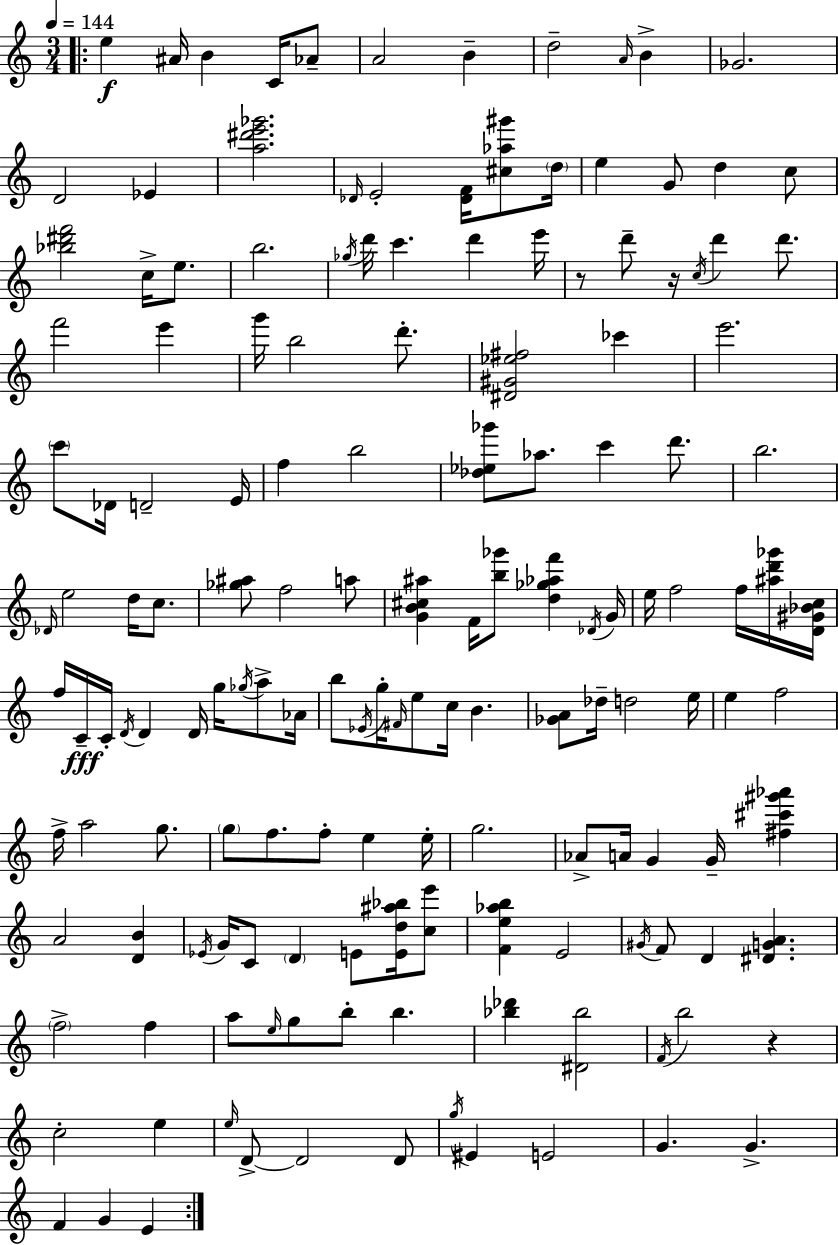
{
  \clef treble
  \numericTimeSignature
  \time 3/4
  \key a \minor
  \tempo 4 = 144
  \repeat volta 2 { \bar ".|:" e''4\f ais'16 b'4 c'16 aes'8-- | a'2 b'4-- | d''2-- \grace { a'16 } b'4-> | ges'2. | \break d'2 ees'4 | <a'' dis''' e''' ges'''>2. | \grace { des'16 } e'2-. <des' f'>16 <cis'' aes'' gis'''>8 \parenthesize d''16 | e''4 g'8 d''4 c''8 | \break <bes'' dis''' f'''>2 c''16-> e''8. | b''2. | \acciaccatura { ges''16 } d'''16 c'''4. d'''4 e'''16 | r8 d'''8-- r16 \acciaccatura { c''16 } d'''4 d'''8. | \break f'''2 e'''4 | g'''16 b''2 d'''8.-. | <dis' gis' ees'' fis''>2 ces'''4 | e'''2. | \break \parenthesize c'''8 des'16 d'2-- e'16 | f''4 b''2 | <des'' ees'' ges'''>8 aes''8. c'''4 d'''8. | b''2. | \break \grace { des'16 } e''2 d''16 c''8. | <ges'' ais''>8 f''2 a''8 | <g' b' cis'' ais''>4 f'16 <b'' ges'''>8 <d'' ges'' aes'' f'''>4 \acciaccatura { des'16 } g'16 | e''16 f''2 f''16 <ais'' d''' ges'''>16 <d' gis' bes' c''>16 | \break f''16 c'16--\fff c'16-. \acciaccatura { d'16 } d'4 d'16 g''16 \acciaccatura { ges''16 } a''8-> aes'16 | b''8 \acciaccatura { ees'16 } g''16-. \grace { fis'16 } e''8 c''16 b'4. | <ges' a'>8 des''16-- d''2 e''16 | e''4 f''2 | \break f''16-> a''2 g''8. | \parenthesize g''8 f''8. f''8-. e''4 e''16-. | g''2. | aes'8-> a'16 g'4 g'16-- <fis'' cis''' gis''' aes'''>4 | \break a'2 <d' b'>4 | \acciaccatura { ees'16 } g'16 c'8 \parenthesize d'4 e'8 <e' d'' ais'' bes''>16 <c'' e'''>8 | <f' e'' aes'' b''>4 e'2 | \acciaccatura { gis'16 } f'8 d'4 <dis' g' a'>4. | \break \parenthesize f''2-> f''4 | a''8 \grace { e''16 } g''8 b''8-. b''4. | <bes'' des'''>4 <dis' bes''>2 | \acciaccatura { f'16 } b''2 r4 | \break c''2-. e''4 | \grace { e''16 } d'8->~ d'2 d'8 | \acciaccatura { g''16 } eis'4 e'2 | g'4. g'4.-> | \break f'4 g'4 e'4 | }
}